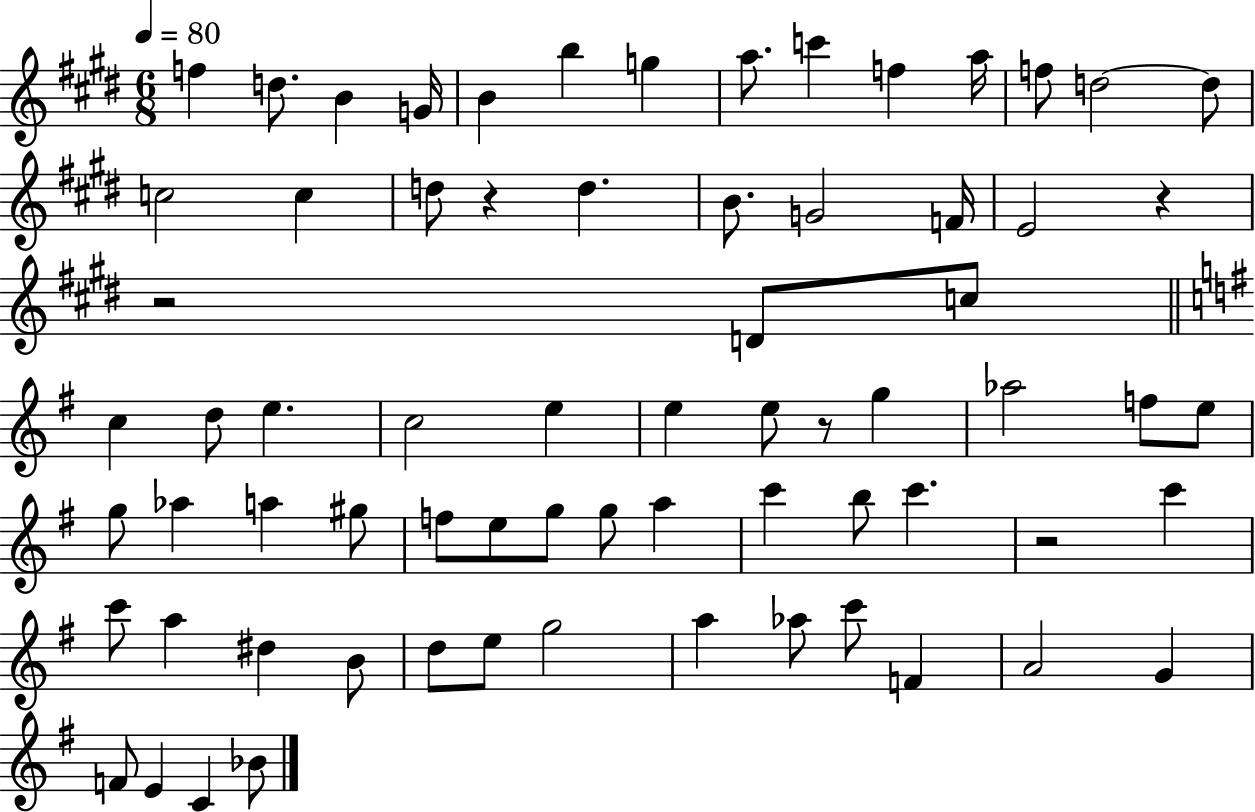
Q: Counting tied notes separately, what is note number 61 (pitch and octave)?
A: G4